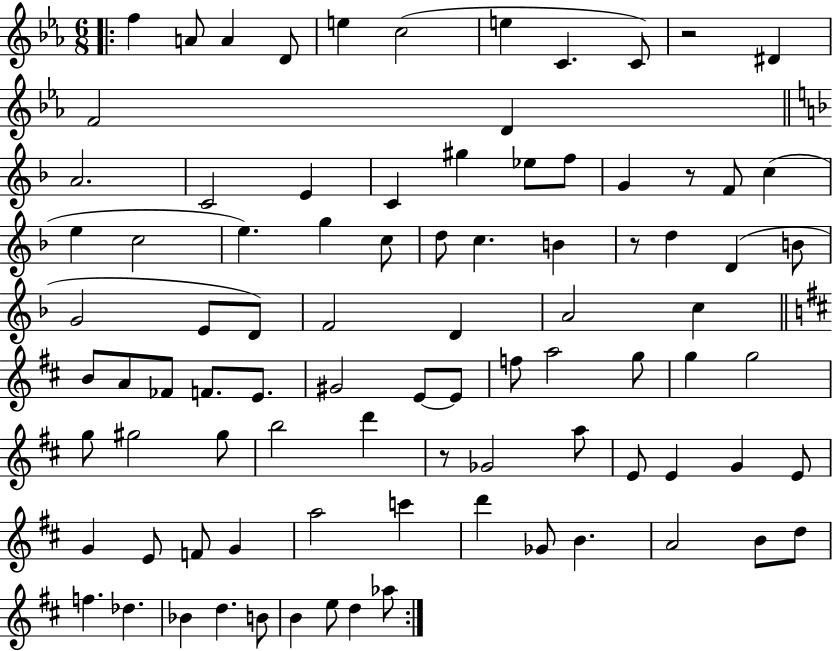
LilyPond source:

{
  \clef treble
  \numericTimeSignature
  \time 6/8
  \key ees \major
  \repeat volta 2 { \bar ".|:" f''4 a'8 a'4 d'8 | e''4 c''2( | e''4 c'4. c'8) | r2 dis'4 | \break f'2 d'4 | \bar "||" \break \key f \major a'2. | c'2 e'4 | c'4 gis''4 ees''8 f''8 | g'4 r8 f'8 c''4( | \break e''4 c''2 | e''4.) g''4 c''8 | d''8 c''4. b'4 | r8 d''4 d'4( b'8 | \break g'2 e'8 d'8) | f'2 d'4 | a'2 c''4 | \bar "||" \break \key d \major b'8 a'8 fes'8 f'8. e'8. | gis'2 e'8~ e'8 | f''8 a''2 g''8 | g''4 g''2 | \break g''8 gis''2 gis''8 | b''2 d'''4 | r8 ges'2 a''8 | e'8 e'4 g'4 e'8 | \break g'4 e'8 f'8 g'4 | a''2 c'''4 | d'''4 ges'8 b'4. | a'2 b'8 d''8 | \break f''4. des''4. | bes'4 d''4. b'8 | b'4 e''8 d''4 aes''8 | }
}